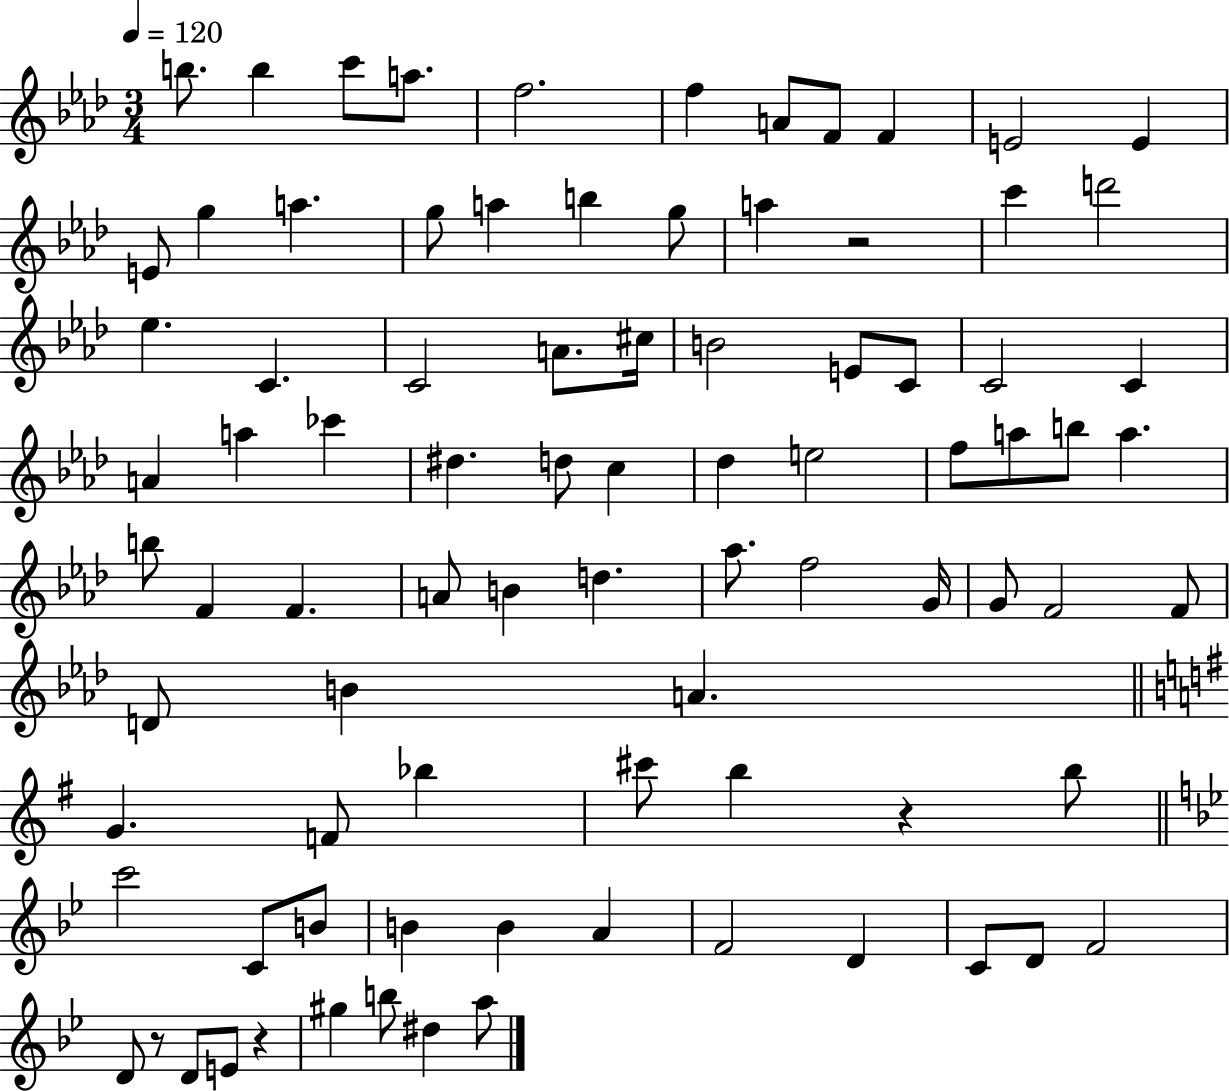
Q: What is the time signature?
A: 3/4